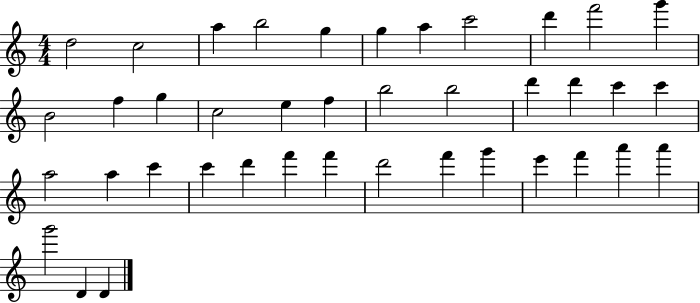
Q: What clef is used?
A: treble